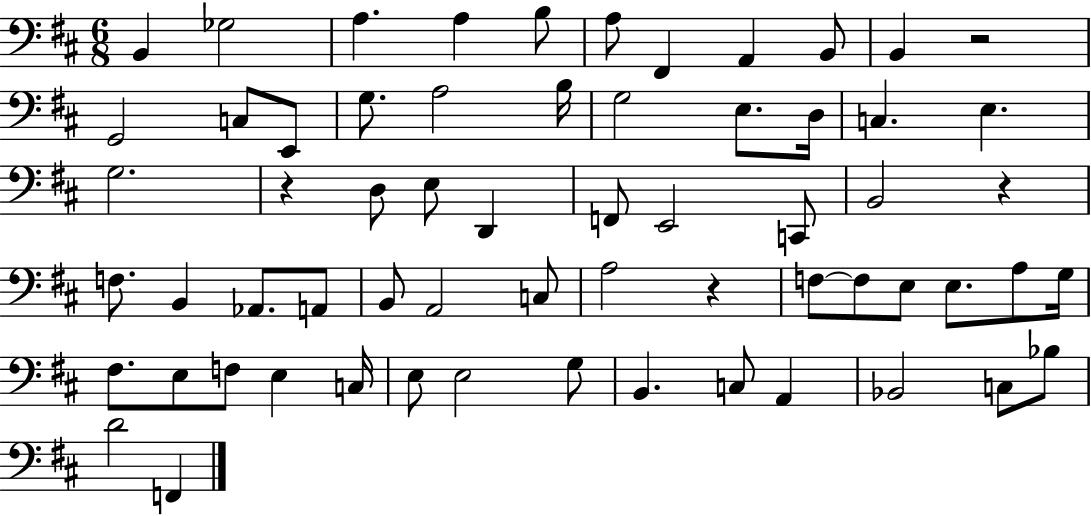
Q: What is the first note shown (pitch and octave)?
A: B2